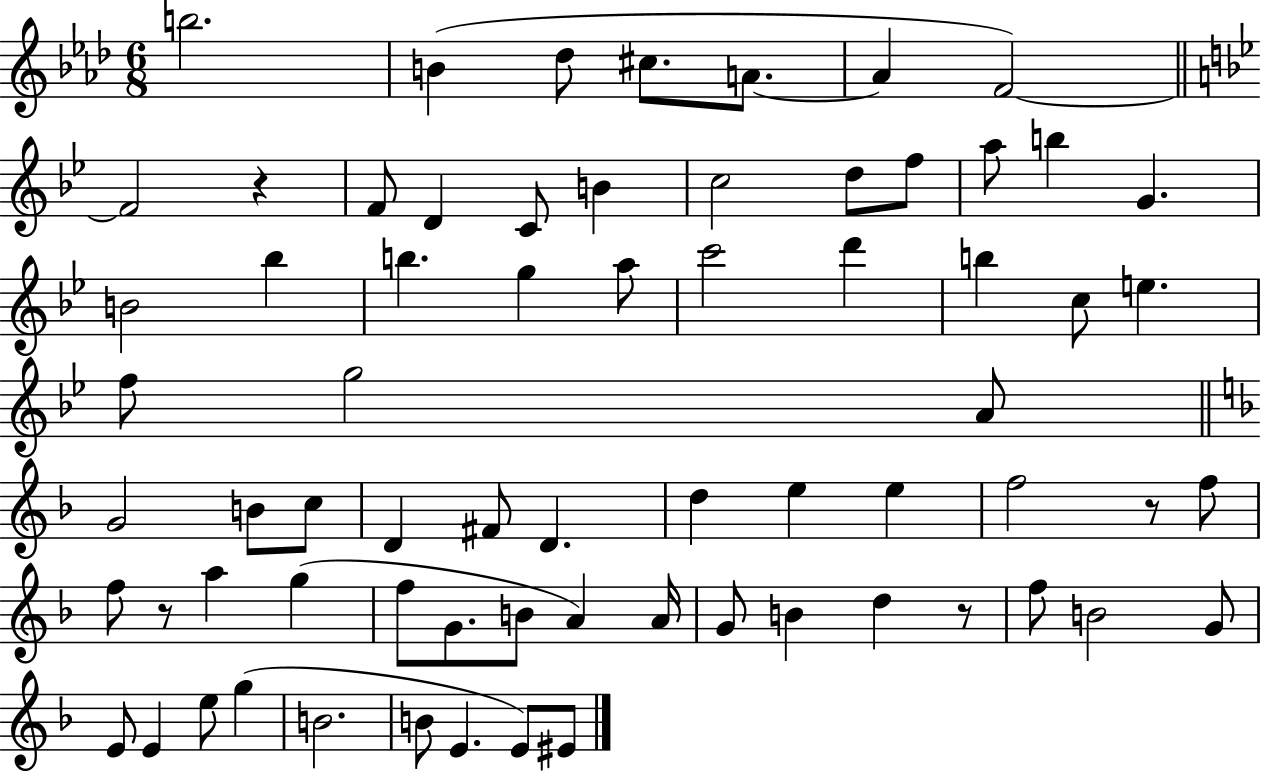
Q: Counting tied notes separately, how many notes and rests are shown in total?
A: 69